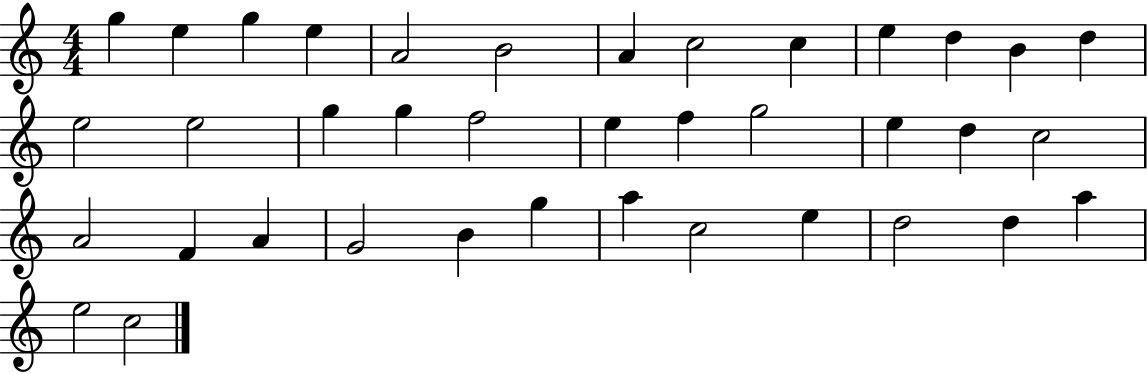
{
  \clef treble
  \numericTimeSignature
  \time 4/4
  \key c \major
  g''4 e''4 g''4 e''4 | a'2 b'2 | a'4 c''2 c''4 | e''4 d''4 b'4 d''4 | \break e''2 e''2 | g''4 g''4 f''2 | e''4 f''4 g''2 | e''4 d''4 c''2 | \break a'2 f'4 a'4 | g'2 b'4 g''4 | a''4 c''2 e''4 | d''2 d''4 a''4 | \break e''2 c''2 | \bar "|."
}